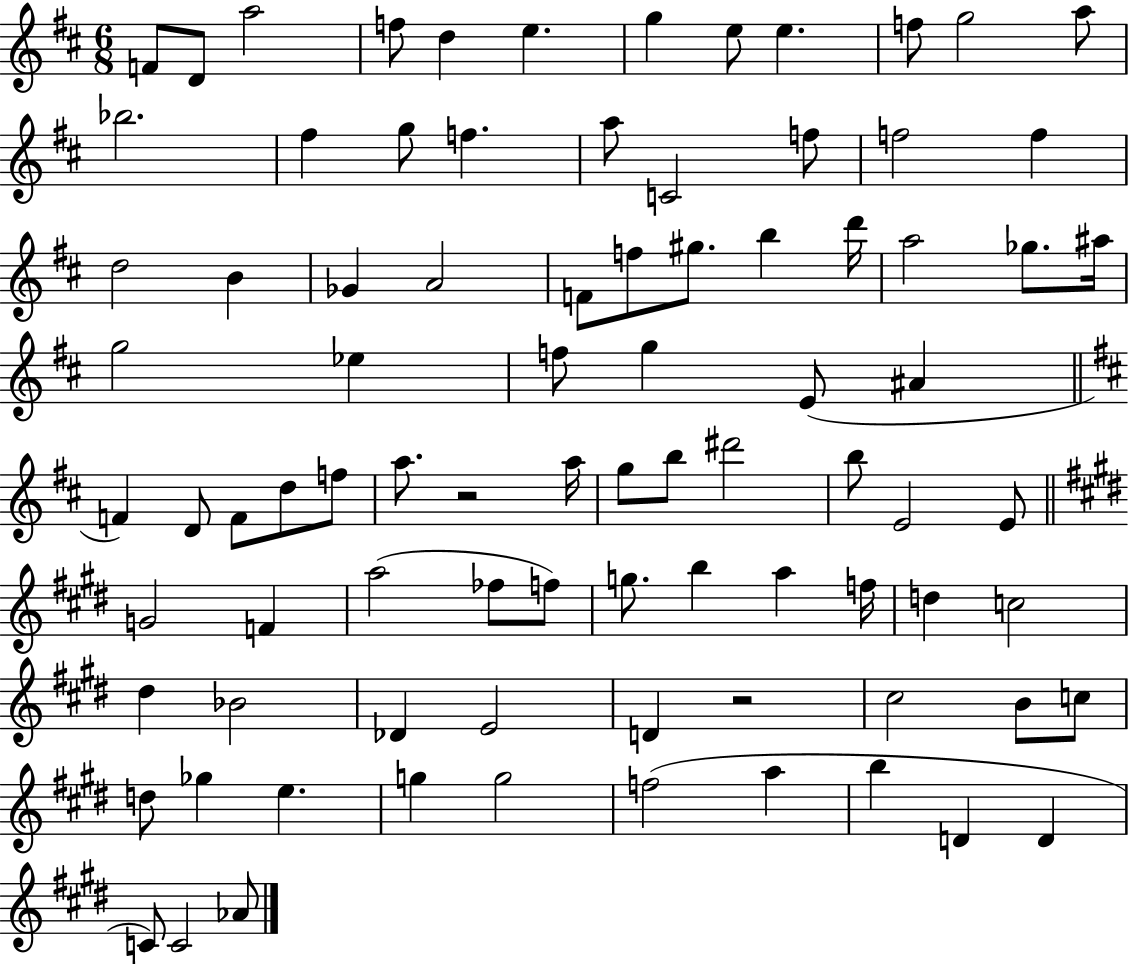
{
  \clef treble
  \numericTimeSignature
  \time 6/8
  \key d \major
  f'8 d'8 a''2 | f''8 d''4 e''4. | g''4 e''8 e''4. | f''8 g''2 a''8 | \break bes''2. | fis''4 g''8 f''4. | a''8 c'2 f''8 | f''2 f''4 | \break d''2 b'4 | ges'4 a'2 | f'8 f''8 gis''8. b''4 d'''16 | a''2 ges''8. ais''16 | \break g''2 ees''4 | f''8 g''4 e'8( ais'4 | \bar "||" \break \key d \major f'4) d'8 f'8 d''8 f''8 | a''8. r2 a''16 | g''8 b''8 dis'''2 | b''8 e'2 e'8 | \break \bar "||" \break \key e \major g'2 f'4 | a''2( fes''8 f''8) | g''8. b''4 a''4 f''16 | d''4 c''2 | \break dis''4 bes'2 | des'4 e'2 | d'4 r2 | cis''2 b'8 c''8 | \break d''8 ges''4 e''4. | g''4 g''2 | f''2( a''4 | b''4 d'4 d'4 | \break c'8) c'2 aes'8 | \bar "|."
}